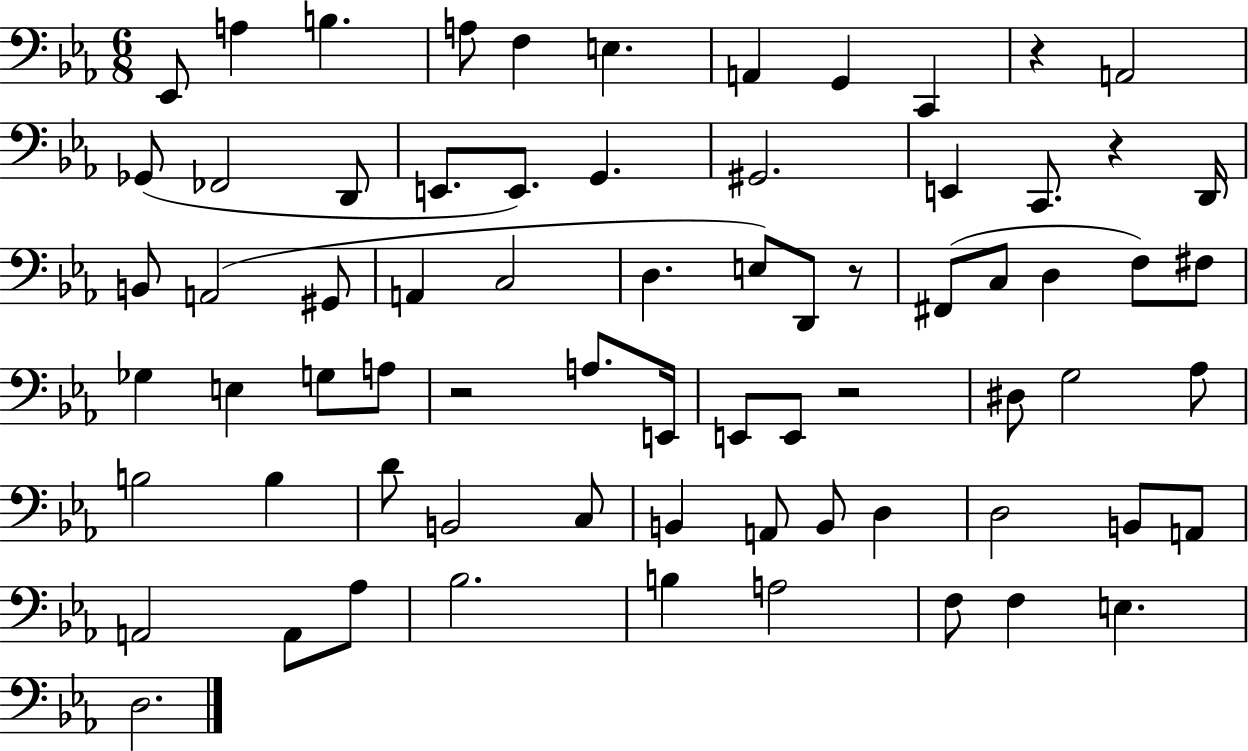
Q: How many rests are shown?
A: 5